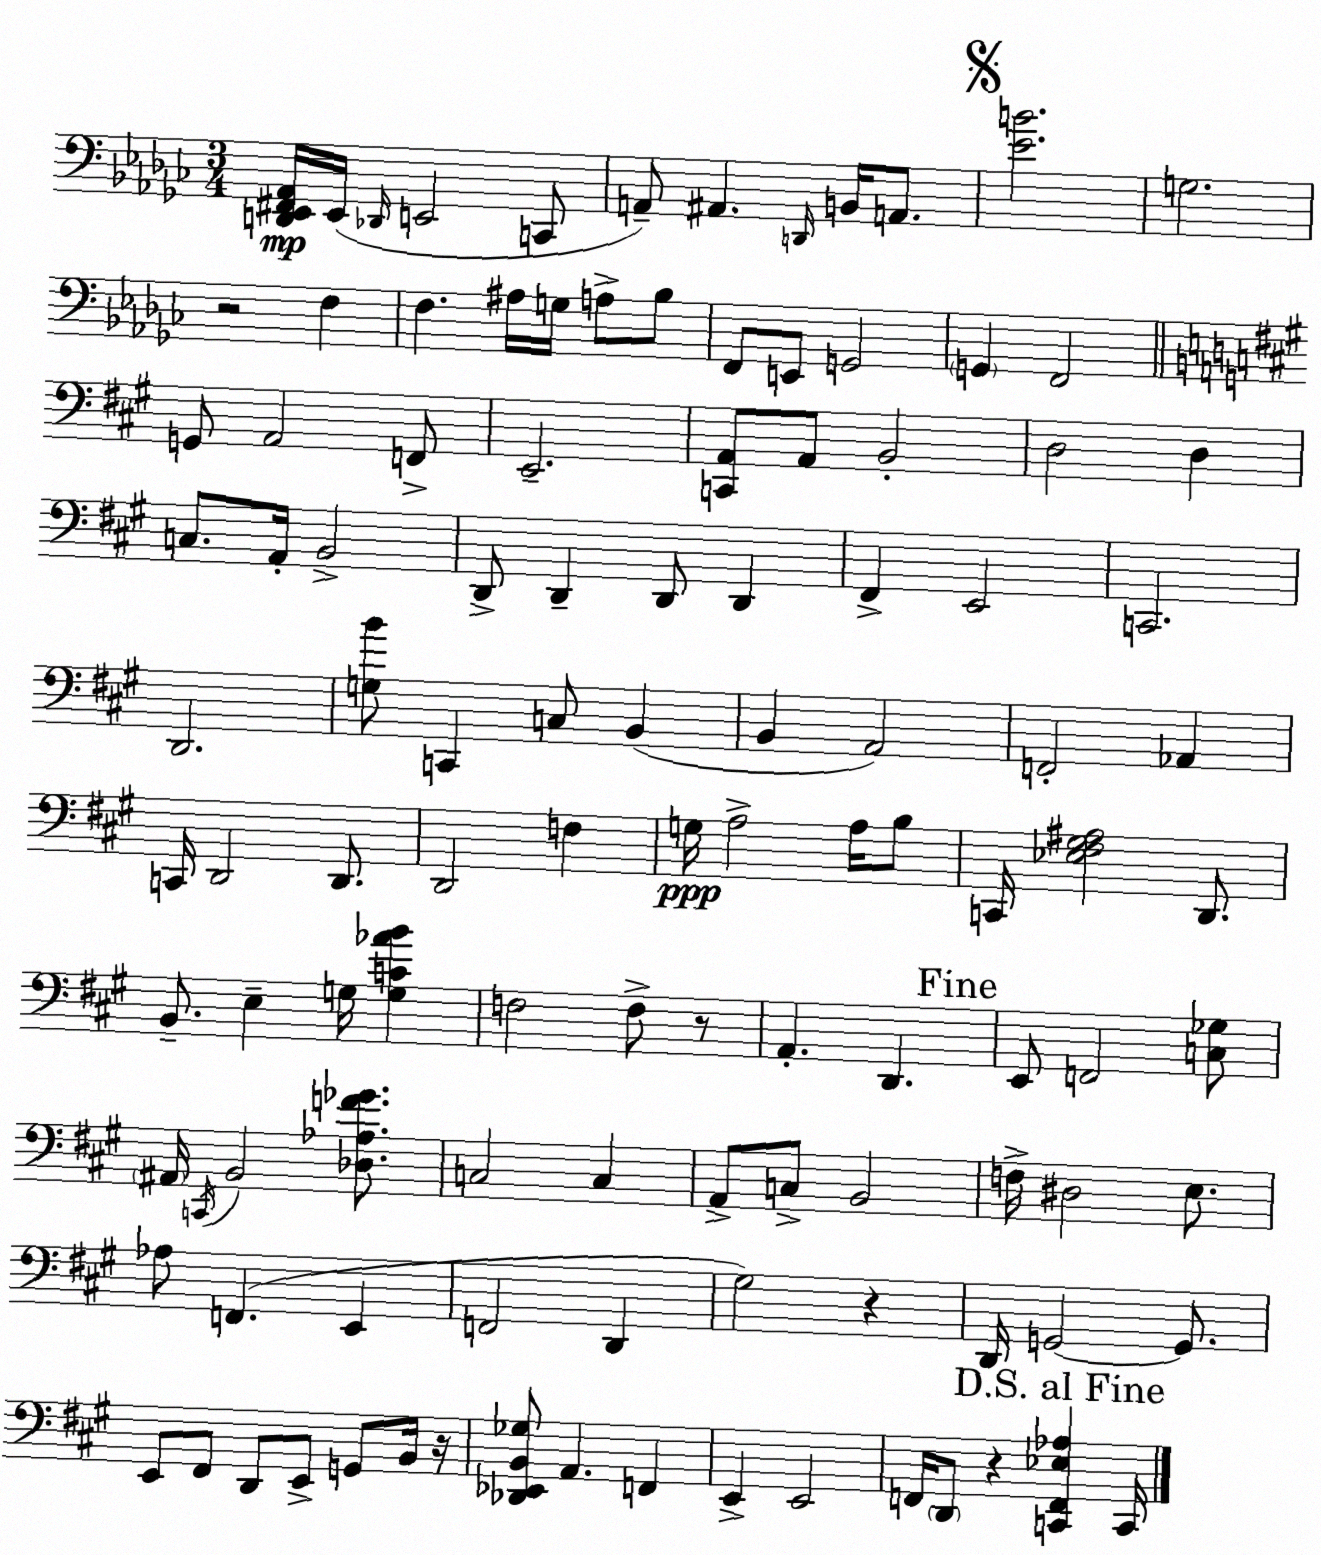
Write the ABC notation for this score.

X:1
T:
M:3/4
L:1/8
K:Ebm clef=bass
!mp![=D,,E,,^F,,A,,]/2 (E,,/2 {_D,,/2} =E,,4 =C,, | !tenuto!=A,,) ^A,,3 {=D,,/2} =B,,/2 =A,,3/2 !segno!| [E=B]6 | =G,6 |
z4 F,2 | F,3 ^A,/2 =G,/2 !accent!=A, B, | F,, =E,, =G,,4 | =G,,2 F,,4 ||
K:A clef=bass
=G,, A,,4 !accent!=F,, | !tenuto!E,,6 | [=C,,A,,] A,, .B,,4 | D,4 D,2 |
=C,3/2 .A,,/2 !accent!B,,4 | !accent!D,, !tenuto!D,,2 D,, D,,2 | !accent!F,,2 E,,4 | =C,,6 |
D,,6 | [=G,B] =C,,2 =C, (B,,2 | B,,2 A,,4) | .=F,,4 _A,,2 |
=C,,/2 D,,4 D,,3/2 | D,,4 =F,2 | !ppp!=G,/2 !accent!A,4 A,/2 B, | =C,,/2 [_E,F,G,^A,]4 D,,3/2 |
!tenuto!B,,3/2 !tenuto!E,2 =G,/2 [=G,=C_AB]2 | =F,4 !accent!=F, z | .A,,3 D,,3 "^Fine"| E,, =F,,4 [=C,_G,] |
^A,,/2 {/=C,,/2} B,,4 [_D,_A,=F_G]3/2 | =C,4 =C,2 | !accent!A,, !accent!=C, B,,4 | !accent!=F,/2 ^D,4 E,3/2 |
_A, (=F,,3 E,,2 | =F,,4 D,,2 | G,4) z2 | D,,/2 =G,,4- =G,,3/2 |
E,, F,, D,, !accent!E,, =G,, B,,/2 z/2 | [_D,,_E,,B,,_G,] A,,3 =F,,2 | !accent!E,,2 E,,4 | =F,,/2 D,, z2 [=C,,=F,,_E,_A,]2 =C,,/2 "^D.S. al Fine"|]